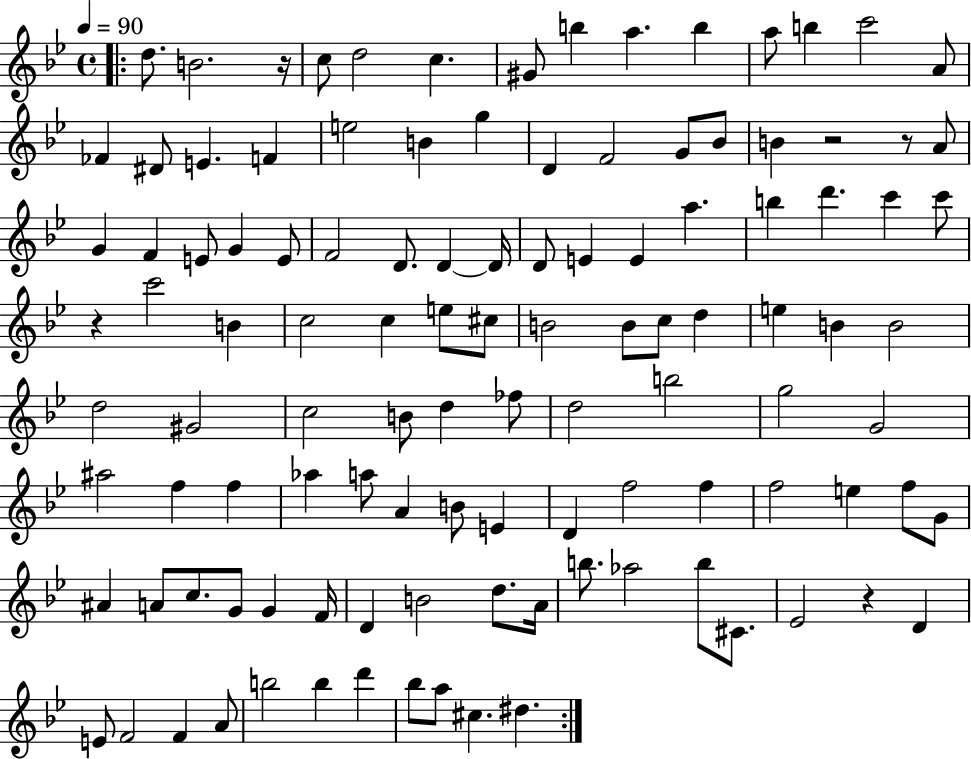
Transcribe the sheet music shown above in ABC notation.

X:1
T:
M:C
L:1/8
Q:1/4=90
K:Bb
|: d3/2 =B6 z/2 | c d4 c3 | ^G =b2 a3 =b2 | a =b2 c'4 A |
_F2 ^D =E3 =F2 | =e4 =B2 g2 | D2 F4 G B | =B2 z4 z A |
G2 F2 =E G2 =E | F4 D3/2 D2- D/2 | D =E2 =E2 a3 | =b2 d'3 c'2 c' |
z2 c'4 =B2 | c4 c2 =e ^c | =B4 =B c d2 | =e2 =B2 =B4 |
d4 ^G4 | c4 =B d2 _f | d4 =b4 | g4 G4 |
^a4 f2 f2 | _a2 =a =A2 =B =E2 | D2 f4 f2 | f4 =e2 f G |
^A2 =A c3/2 G G2 F/2 | D2 =B4 d3/2 A/2 | =b3/2 _a4 =b ^C3/2 | E4 z2 D2 |
=E F4 F2 A | =b4 =b2 d'2 | b a ^c3 ^d3 :|